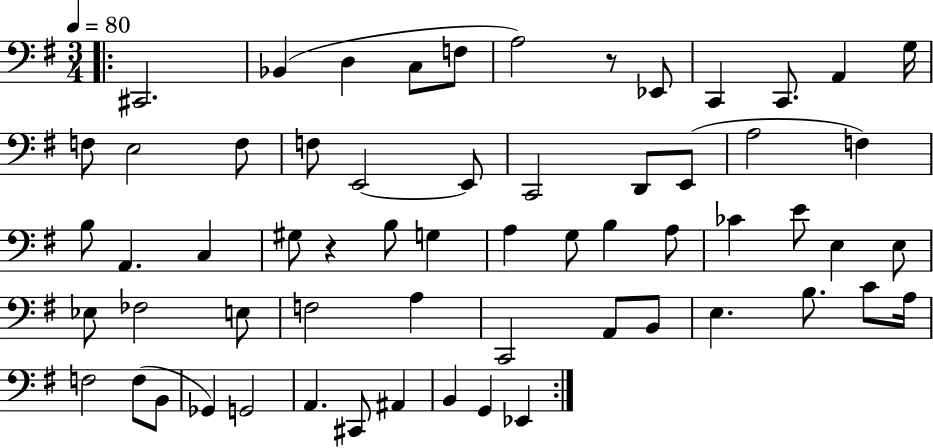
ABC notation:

X:1
T:
M:3/4
L:1/8
Q:1/4=80
K:G clef=bass
|: ^C,,6 | (_B,,2 D,2 C, =F, | A,4) z _E,, | C,,2 C,,3/2 A,,2 G,/2 |
=F, E,4 =F, | =F, E,,4- E,, | C,,4 D,, (E,, | A,4 =F,2) |
B, A,,3 C,2 | ^G, z2 B, =G,2 | A,2 G, B,2 A, | _C2 E E,2 E, |
_E, _F,4 =E, | =F,4 A,2 | C,,4 A,, B,, | E,3 B,3/2 C A,/2 |
=F,4 (=F, B,, | _G,,2) =G,,4 | A,,3 ^C,, ^A,,2 | B,,2 G,,2 _E,,2 :|